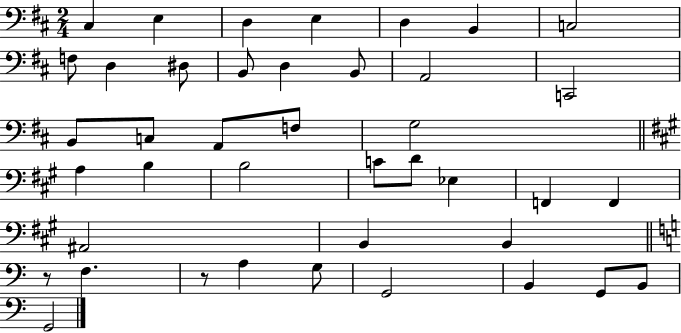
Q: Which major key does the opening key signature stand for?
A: D major